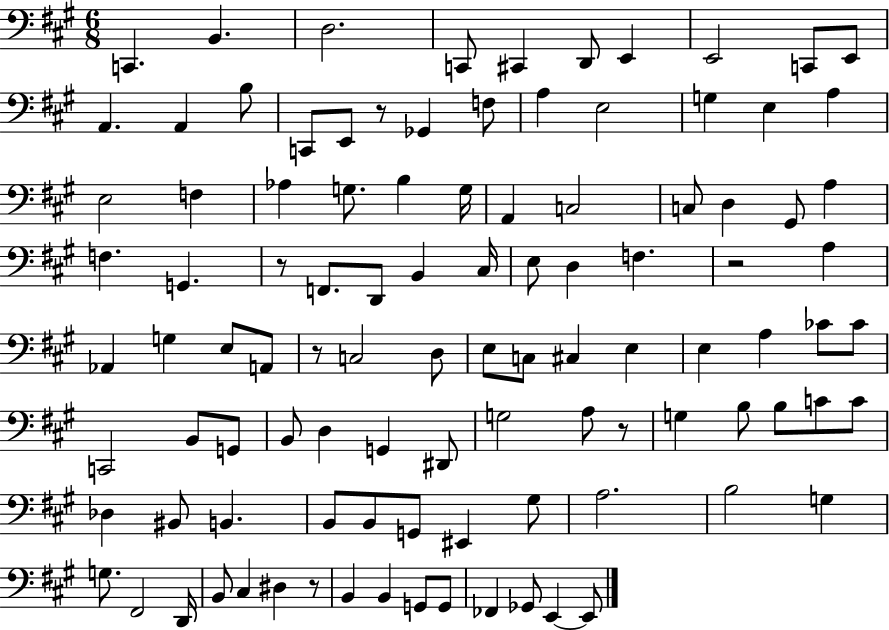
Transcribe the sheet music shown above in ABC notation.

X:1
T:
M:6/8
L:1/8
K:A clef=bass
=C,,3 B,,3 | D,6 | =C,, ^C,,2 D,, E,,2 | E,,4 =C,, E,, |
A,,3 A,,2 B, | =C,, E,, z _G,,2 =F, | A,2 E,4 | =G,2 E,2 A,2 |
E,4 =F,2 | _A,2 =G,3/2 B,2 =G,/2 | A,,2 =C,4 | =C, D,2 G,, A,2 |
=F,3 =G,,3 | z =F,,3/2 D,, B,,2 C,/2 | E, D,2 =F,3 | z4 A,2 |
_A,,2 =G,2 E, =A,, | z =C,4 D, | E, =C, ^C,2 E,2 | E,2 A,2 _C _C |
=C,,4 B,, =G,, | B,, D,2 =G,,2 ^D,, | =G,4 A, z | =G,2 B, B, =C =C |
_D,2 ^B,, =B,,3 | B,, B,, =G,, ^E,,2 ^G, | A,6 | B,4 =G,2 |
=G,3/2 F,,4 D,,/2 | B,, C,2 ^D,2 z | B,,2 B,,2 =G,, =G,, | _F,,2 _G,, E,,2- E,, |]